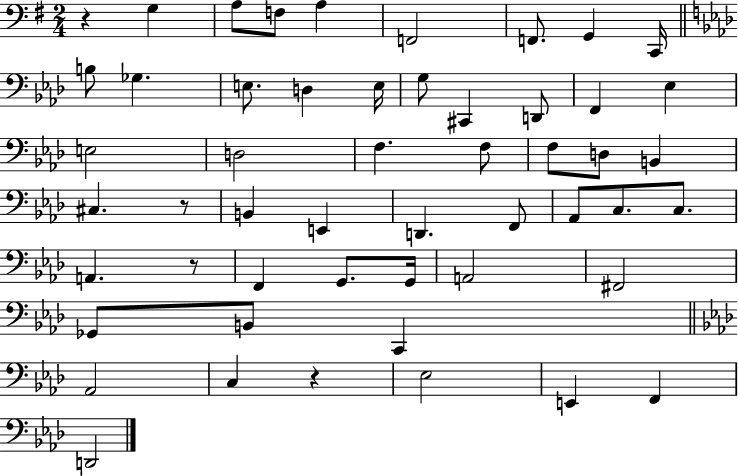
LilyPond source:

{
  \clef bass
  \numericTimeSignature
  \time 2/4
  \key g \major
  r4 g4 | a8 f8 a4 | f,2 | f,8. g,4 c,16 | \break \bar "||" \break \key f \minor b8 ges4. | e8. d4 e16 | g8 cis,4 d,8 | f,4 ees4 | \break e2 | d2 | f4. f8 | f8 d8 b,4 | \break cis4. r8 | b,4 e,4 | d,4. f,8 | aes,8 c8. c8. | \break a,4. r8 | f,4 g,8. g,16 | a,2 | fis,2 | \break ges,8 b,8 c,4 | \bar "||" \break \key f \minor aes,2 | c4 r4 | ees2 | e,4 f,4 | \break d,2 | \bar "|."
}